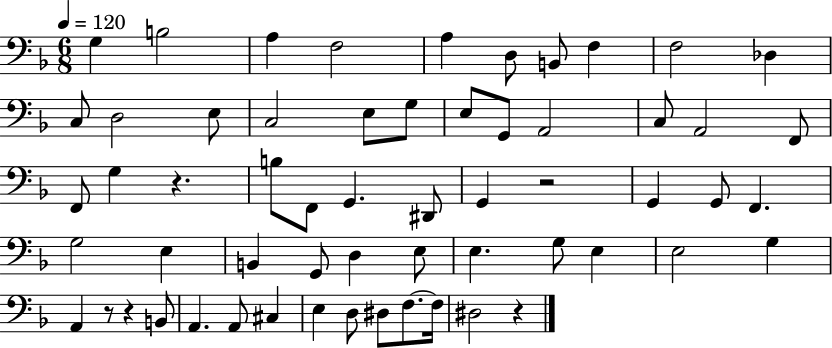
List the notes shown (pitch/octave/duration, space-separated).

G3/q B3/h A3/q F3/h A3/q D3/e B2/e F3/q F3/h Db3/q C3/e D3/h E3/e C3/h E3/e G3/e E3/e G2/e A2/h C3/e A2/h F2/e F2/e G3/q R/q. B3/e F2/e G2/q. D#2/e G2/q R/h G2/q G2/e F2/q. G3/h E3/q B2/q G2/e D3/q E3/e E3/q. G3/e E3/q E3/h G3/q A2/q R/e R/q B2/e A2/q. A2/e C#3/q E3/q D3/e D#3/e F3/e. F3/s D#3/h R/q